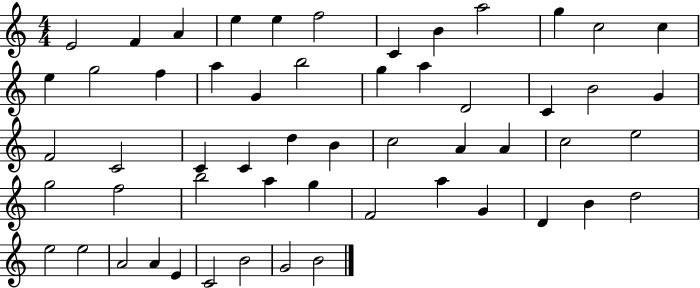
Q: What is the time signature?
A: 4/4